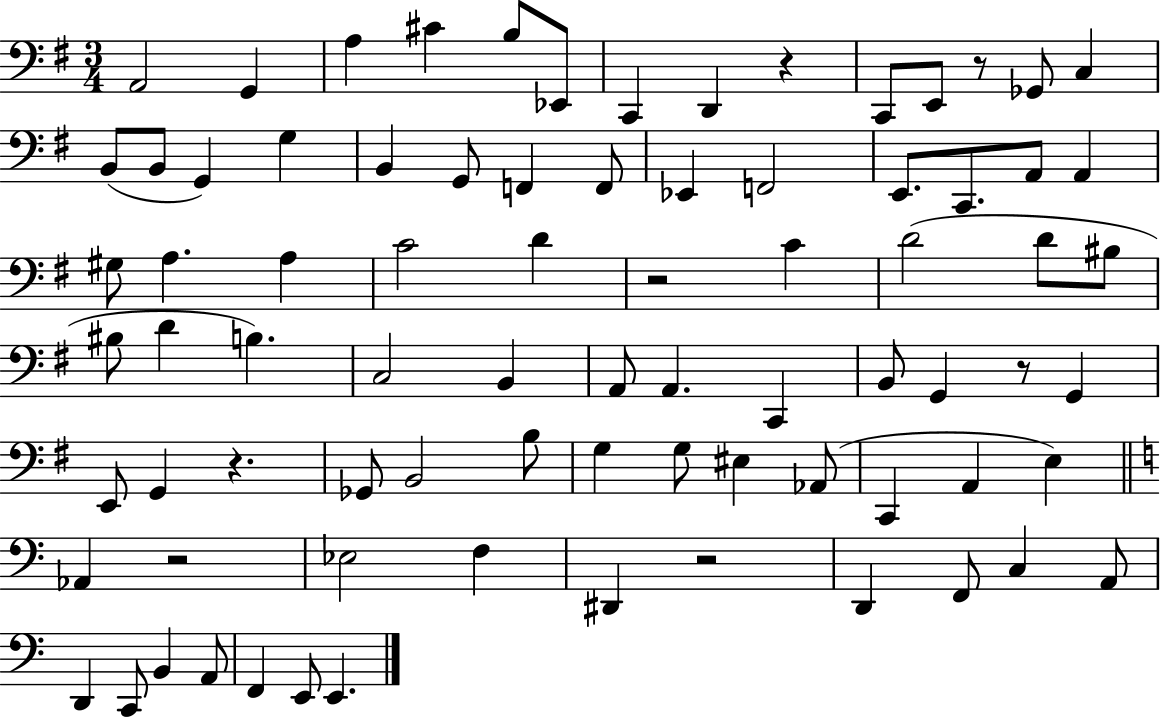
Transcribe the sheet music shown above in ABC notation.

X:1
T:
M:3/4
L:1/8
K:G clef=bass
A,,4 G,,2 | A,2 ^C2 B, _E,, | C,,2 D,,2 z2 | C,, E,, z _G,, C,2 |
(B,, B,, G,,2) G,2 | B,,2 G,, =F,,2 =F,, | _E,,2 =F,,4 | E,,3/2 C,,3/2 A,, A,,2 |
^G, A,3 A,2 | C4 D2 | z4 C2 | (D4 D ^B, |
^B, D2 =B,3) | C,4 B,,2 | A,, A,,3 C,,2 | B,, G,,2 z G,,2 |
E,, G,,2 z3 | _G,, B,,4 B, | G,2 G, ^E,2 (_A,, | C,,2 A,,2 E,2) ||
K:Am clef=bass
_A,,2 z4 | _E,4 F,2 | ^D,,2 z4 | D,,2 F,, C,2 A,, |
D,,2 C,, B,,2 A,, | F,,2 E,, E,,3 |]